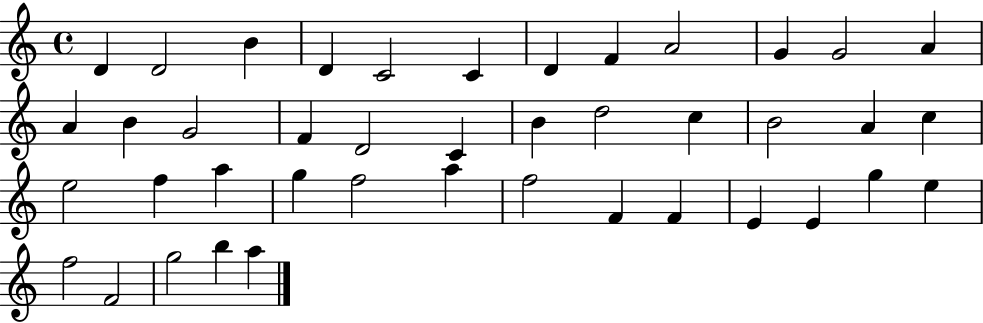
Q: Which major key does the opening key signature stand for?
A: C major